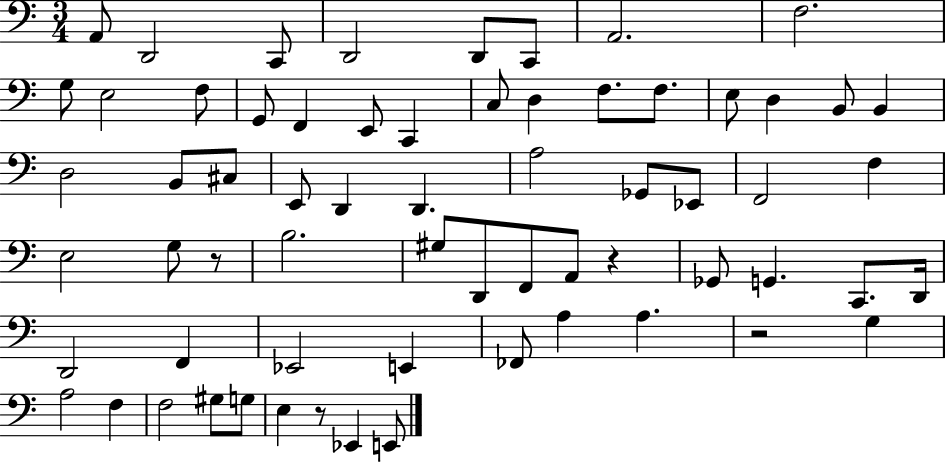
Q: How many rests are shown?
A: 4